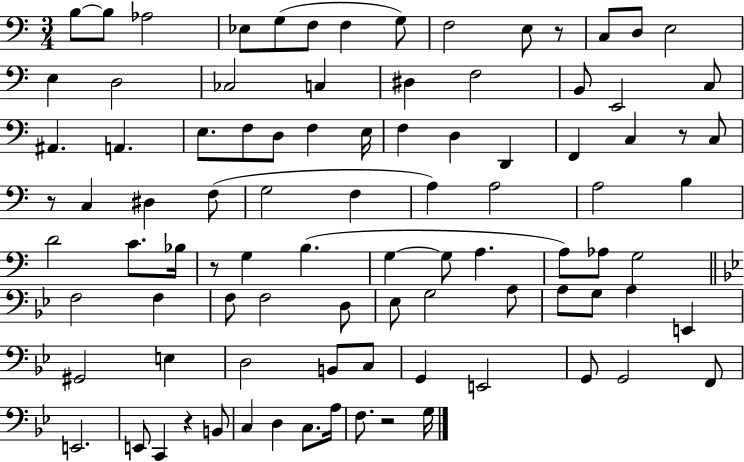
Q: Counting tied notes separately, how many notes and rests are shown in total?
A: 93